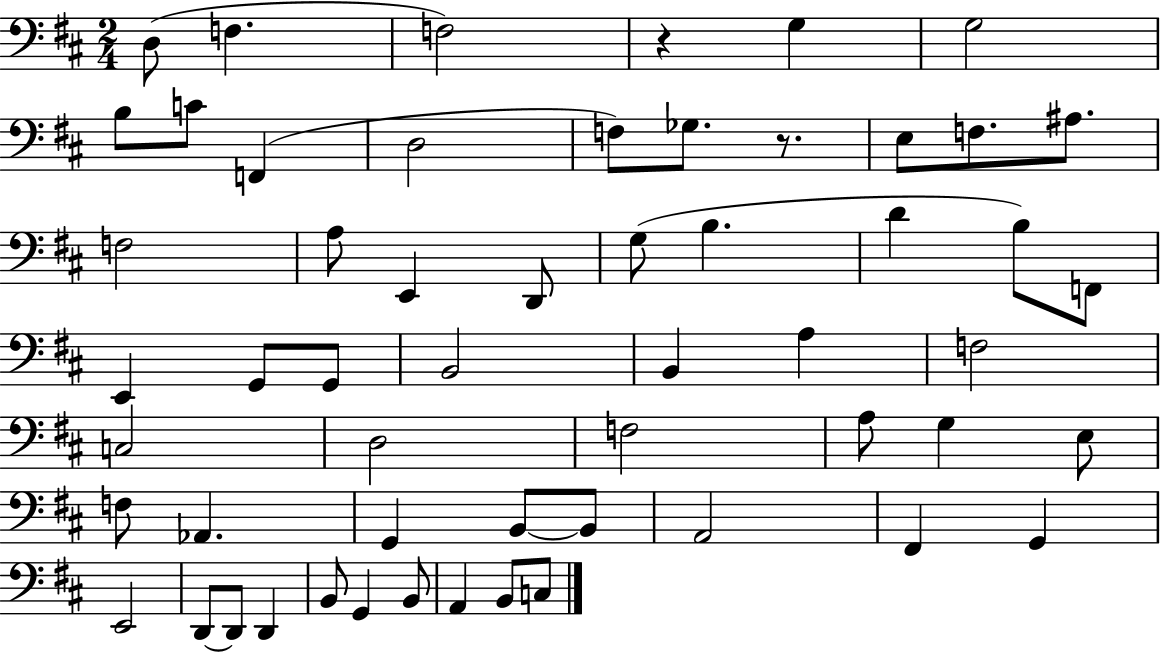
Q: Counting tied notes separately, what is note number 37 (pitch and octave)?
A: F3